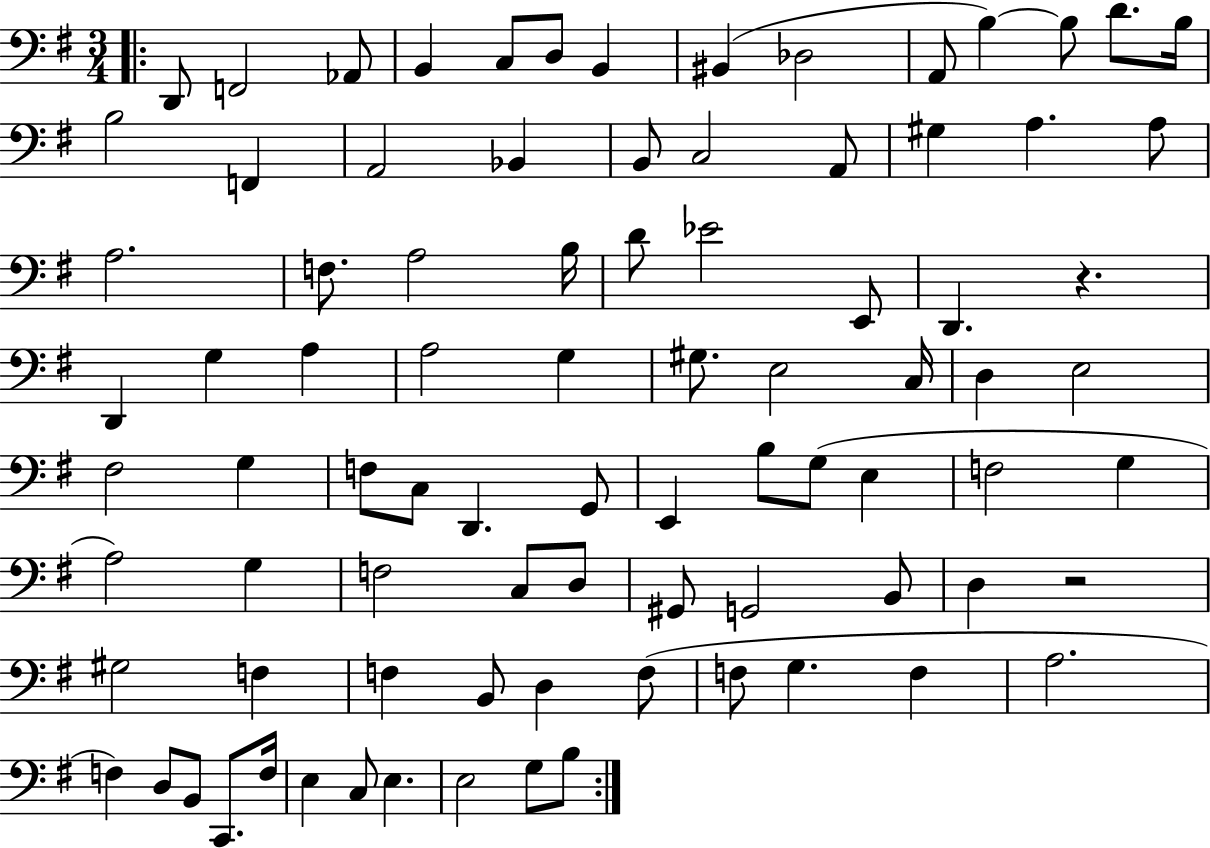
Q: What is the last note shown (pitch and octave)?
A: B3